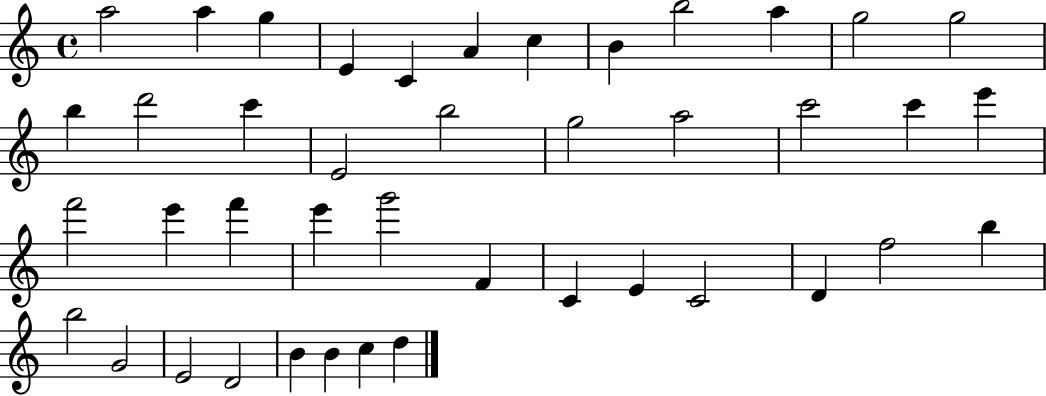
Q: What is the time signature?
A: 4/4